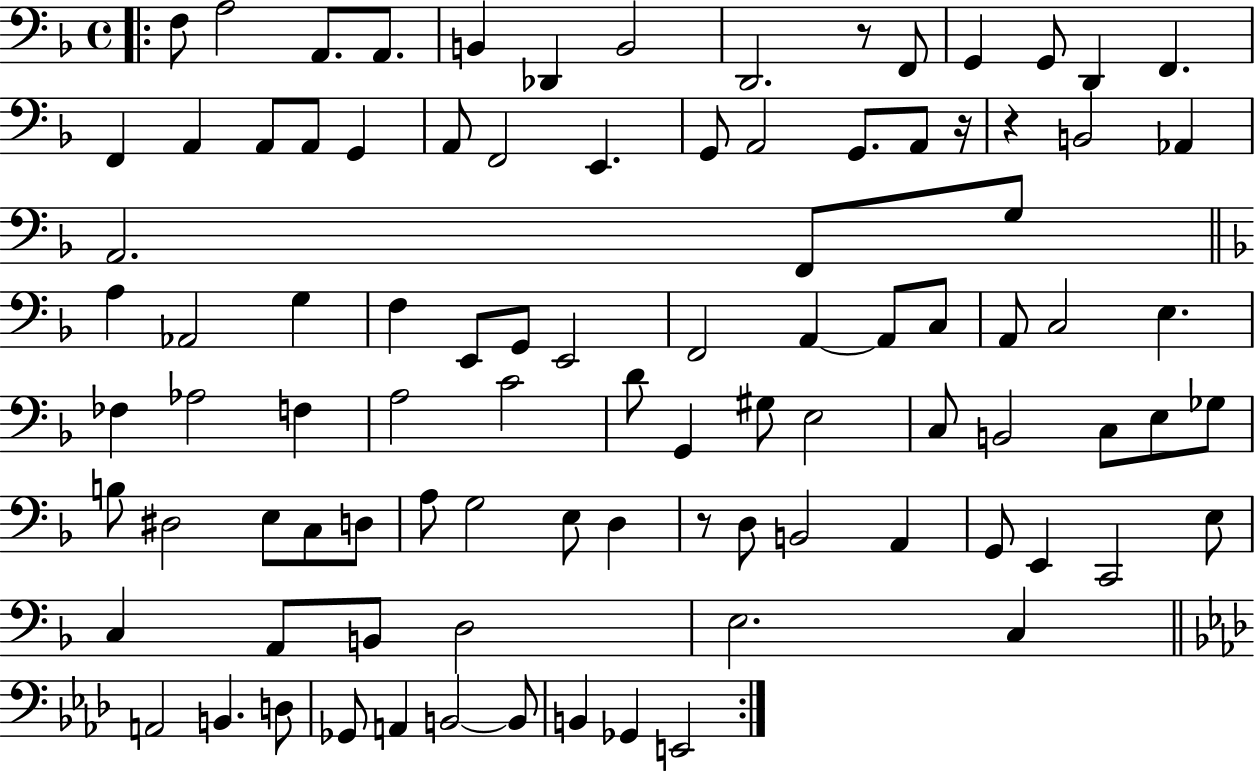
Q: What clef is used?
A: bass